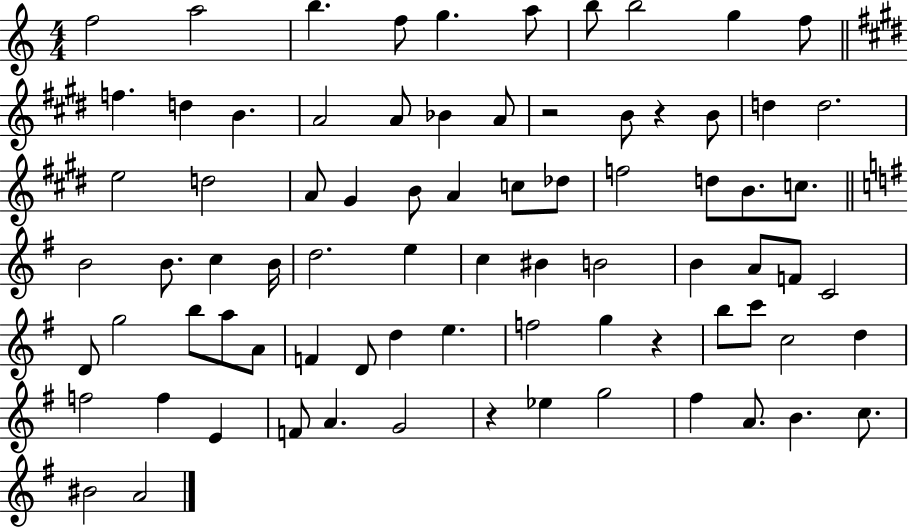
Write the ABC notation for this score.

X:1
T:
M:4/4
L:1/8
K:C
f4 a4 | b3 f g3 a | b b4 g2 f ||
K:E
=f3 =d2 B3 | A4 A _B2 A | z4 B z2 B | =d2 =d6 |
e4 =d4 | A G2 B A2 =c _d | =f4 =d B3/2 =c3/2 ||
K:Em
B4 B3/2 c2 B/2 | d6 e2 | c2 ^B2 =B4 | B2 A =F C4 |
D g4 b a A | =F2 D d2 e3 | =f4 g2 z2 | b c' c4 d2 |
=f4 =f2 E2 | =F A3 G4 | z2 _e2 g4 | f2 A3/2 B3 c3/2 |
^B4 A4 |]